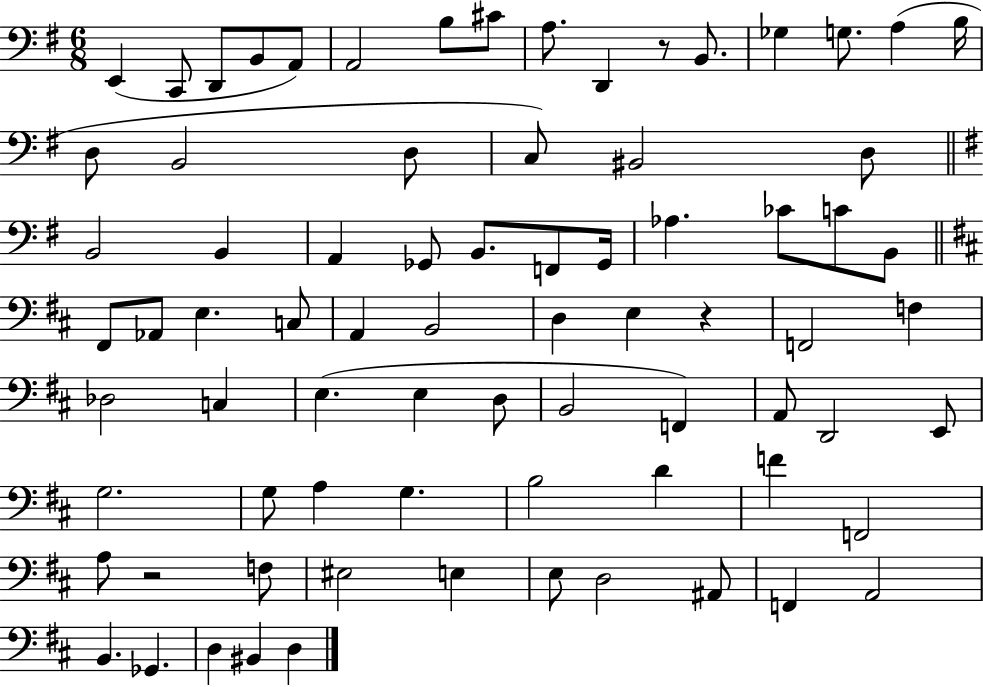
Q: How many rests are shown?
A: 3